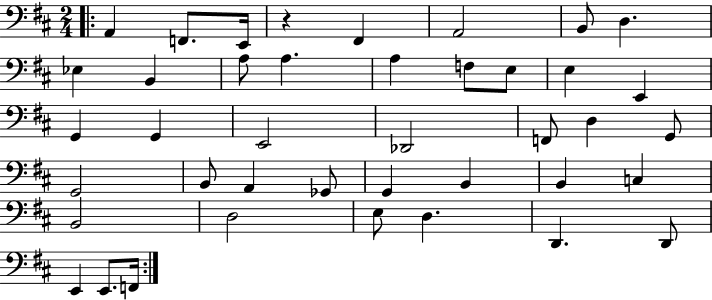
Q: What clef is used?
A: bass